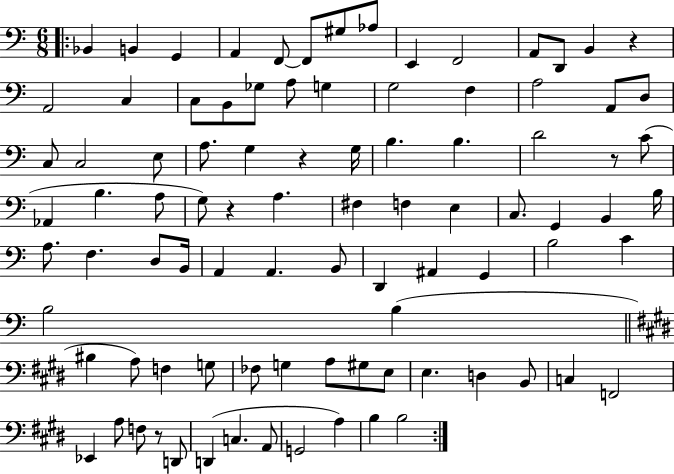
Bb2/q B2/q G2/q A2/q F2/e F2/e G#3/e Ab3/e E2/q F2/h A2/e D2/e B2/q R/q A2/h C3/q C3/e B2/e Gb3/e A3/e G3/q G3/h F3/q A3/h A2/e D3/e C3/e C3/h E3/e A3/e. G3/q R/q G3/s B3/q. B3/q. D4/h R/e C4/e Ab2/q B3/q. A3/e G3/e R/q A3/q. F#3/q F3/q E3/q C3/e. G2/q B2/q B3/s A3/e. F3/q. D3/e B2/s A2/q A2/q. B2/e D2/q A#2/q G2/q B3/h C4/q B3/h B3/q B#3/q A3/e F3/q G3/e Fb3/e G3/q A3/e G#3/e E3/e E3/q. D3/q B2/e C3/q F2/h Eb2/q A3/e F3/e R/e D2/e D2/q C3/q. A2/e G2/h A3/q B3/q B3/h